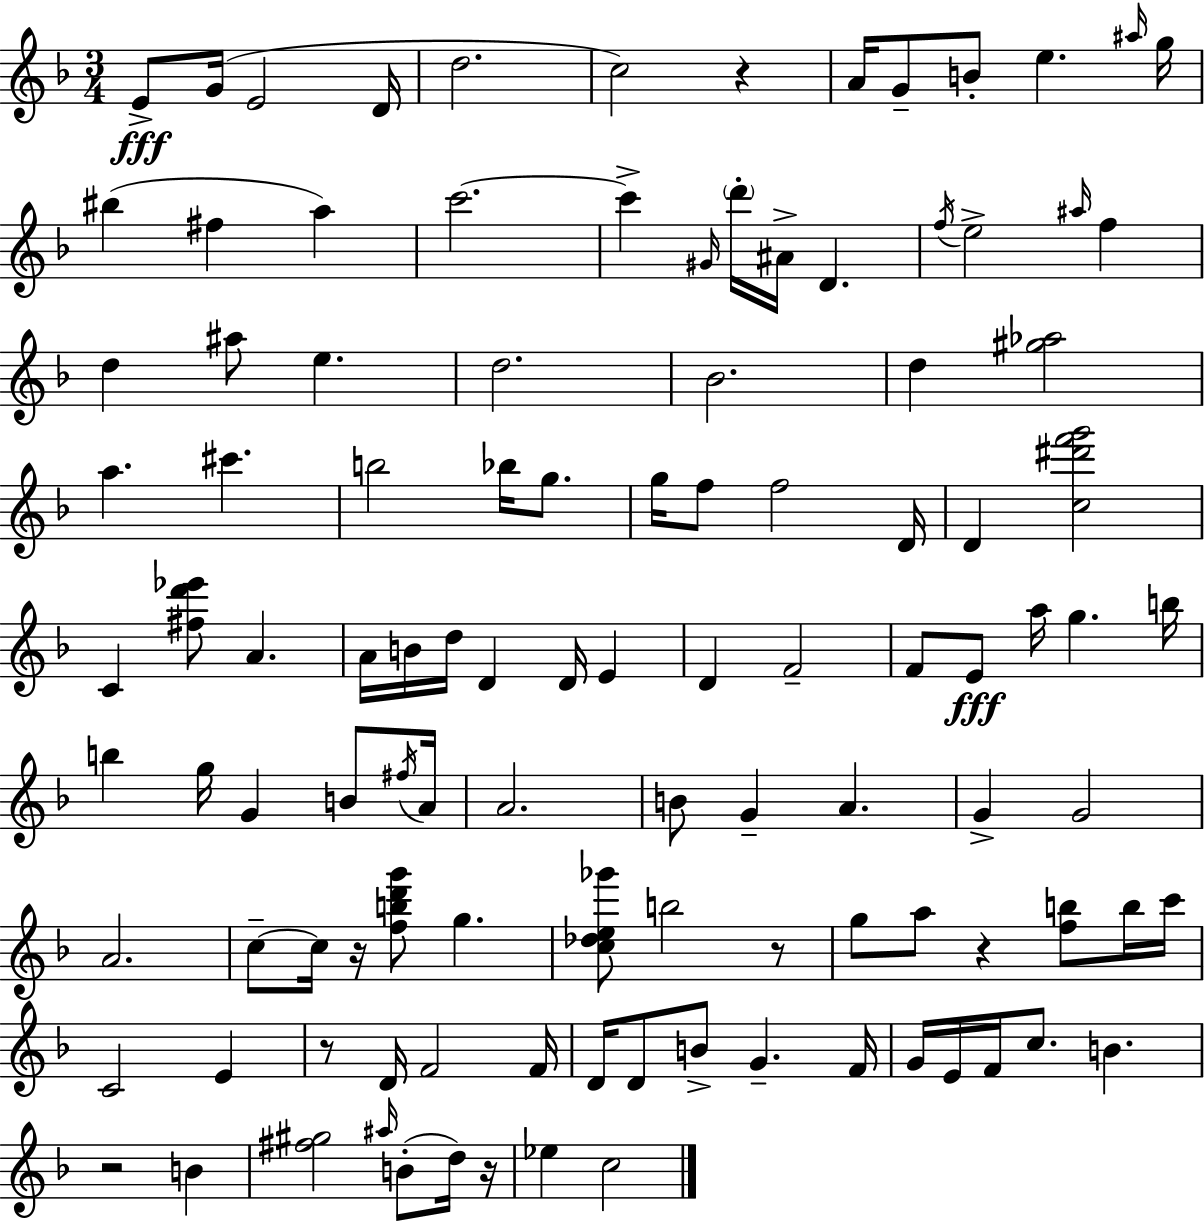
{
  \clef treble
  \numericTimeSignature
  \time 3/4
  \key d \minor
  e'8->\fff g'16( e'2 d'16 | d''2. | c''2) r4 | a'16 g'8-- b'8-. e''4. \grace { ais''16 } g''16 | \break bis''4( fis''4 a''4) | c'''2.~ | c'''4-> \grace { gis'16 } \parenthesize d'''16-. ais'16-> d'4. | \acciaccatura { f''16 } e''2-> \grace { ais''16 } f''4 | \break d''4 ais''8 e''4. | d''2. | bes'2. | d''4 <gis'' aes''>2 | \break a''4. cis'''4. | b''2 bes''16 g''8. | g''16 f''8 f''2 d'16 | d'4 <c'' dis''' f''' g'''>2 | \break c'4 <fis'' d''' ees'''>8 a'4. | a'16 b'16 d''16 d'4 d'16 e'4 | d'4 f'2-- | f'8 e'8\fff a''16 g''4. b''16 | \break b''4 g''16 g'4 b'8 \acciaccatura { fis''16 } a'16 | a'2. | b'8 g'4-- a'4. | g'4-> g'2 | \break a'2. | c''8--~ c''16 r16 <f'' b'' d''' g'''>8 g''4. | <c'' des'' e'' ges'''>8 b''2 r8 | g''8 a''8 r4 <f'' b''>8 b''16 c'''16 | \break c'2 e'4 | r8 d'16 f'2 f'16 | d'16 d'8 b'8-> g'4.-- f'16 | g'16 e'16 f'16 c''8. b'4. | \break r2 b'4 | <fis'' gis''>2 \grace { ais''16 }( b'8-. d''16) r16 | ees''4 c''2 | \bar "|."
}